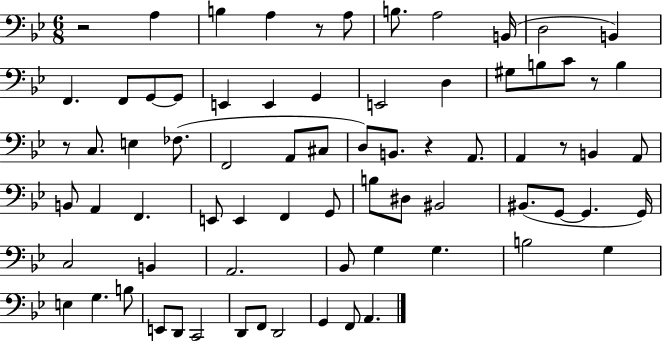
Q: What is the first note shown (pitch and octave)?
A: A3